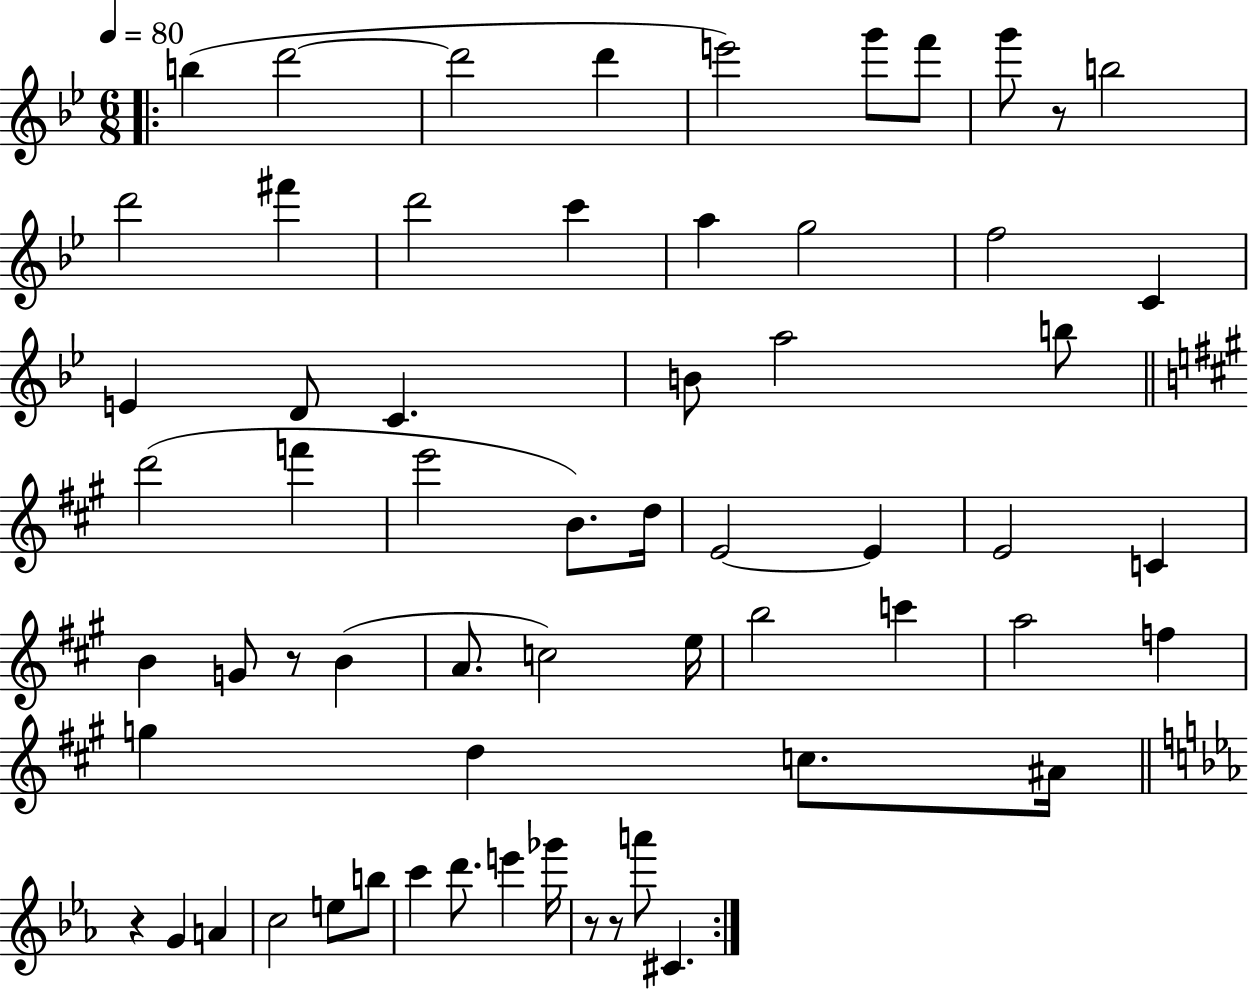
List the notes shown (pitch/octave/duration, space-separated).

B5/q D6/h D6/h D6/q E6/h G6/e F6/e G6/e R/e B5/h D6/h F#6/q D6/h C6/q A5/q G5/h F5/h C4/q E4/q D4/e C4/q. B4/e A5/h B5/e D6/h F6/q E6/h B4/e. D5/s E4/h E4/q E4/h C4/q B4/q G4/e R/e B4/q A4/e. C5/h E5/s B5/h C6/q A5/h F5/q G5/q D5/q C5/e. A#4/s R/q G4/q A4/q C5/h E5/e B5/e C6/q D6/e. E6/q Gb6/s R/e R/e A6/e C#4/q.